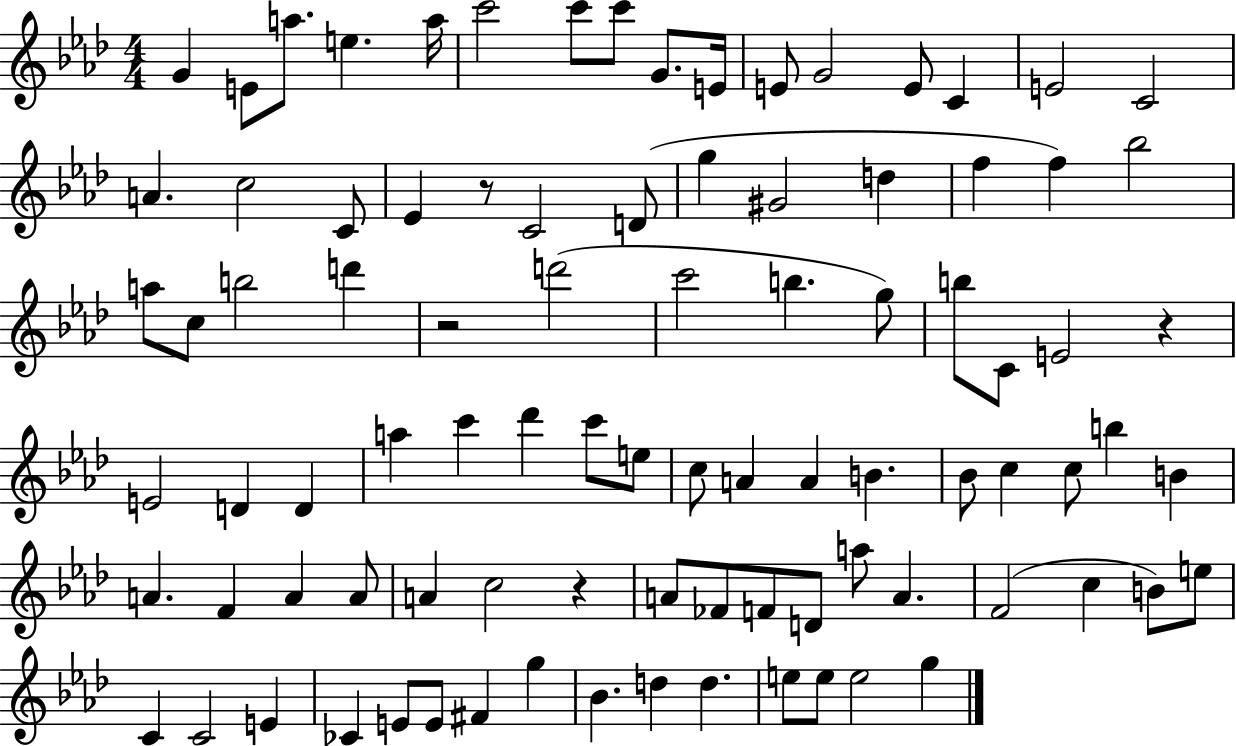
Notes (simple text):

G4/q E4/e A5/e. E5/q. A5/s C6/h C6/e C6/e G4/e. E4/s E4/e G4/h E4/e C4/q E4/h C4/h A4/q. C5/h C4/e Eb4/q R/e C4/h D4/e G5/q G#4/h D5/q F5/q F5/q Bb5/h A5/e C5/e B5/h D6/q R/h D6/h C6/h B5/q. G5/e B5/e C4/e E4/h R/q E4/h D4/q D4/q A5/q C6/q Db6/q C6/e E5/e C5/e A4/q A4/q B4/q. Bb4/e C5/q C5/e B5/q B4/q A4/q. F4/q A4/q A4/e A4/q C5/h R/q A4/e Fb4/e F4/e D4/e A5/e A4/q. F4/h C5/q B4/e E5/e C4/q C4/h E4/q Cb4/q E4/e E4/e F#4/q G5/q Bb4/q. D5/q D5/q. E5/e E5/e E5/h G5/q